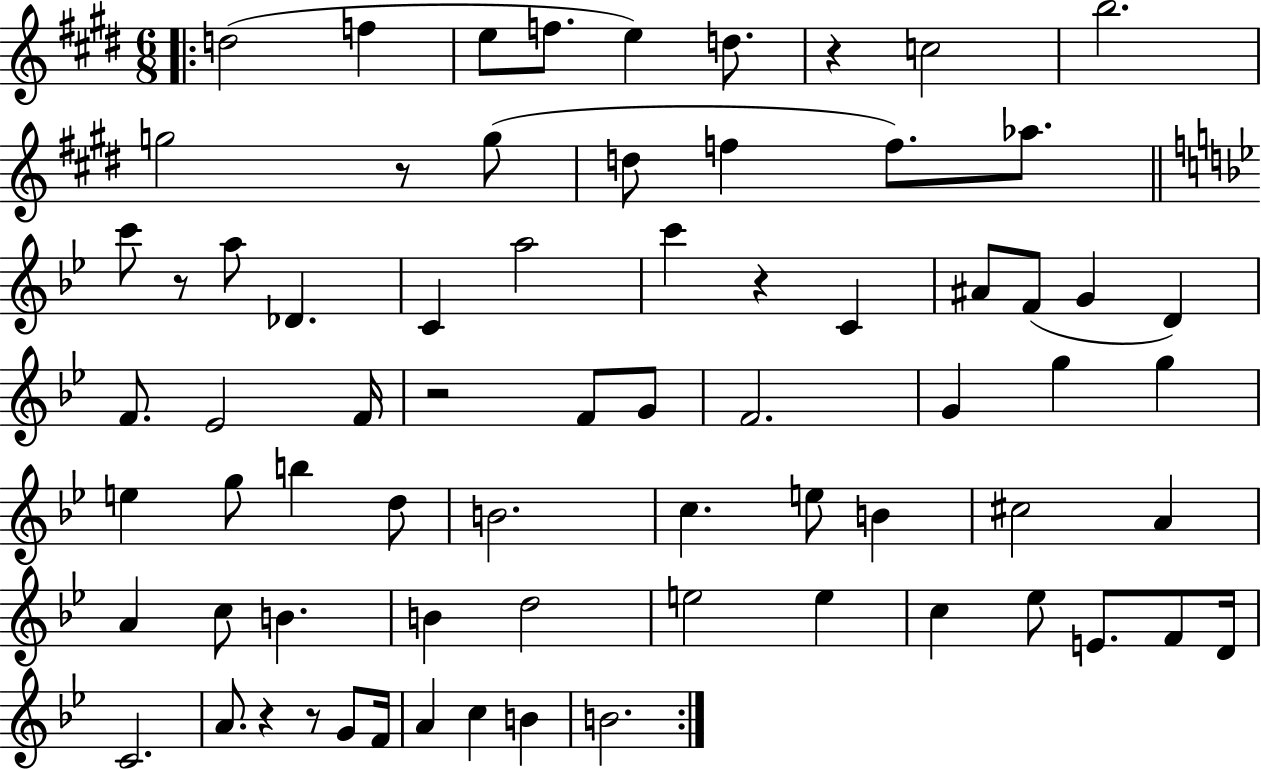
X:1
T:
M:6/8
L:1/8
K:E
|: (=d4 =f2 | e =f3/2 e2) =d3/2 | z2 =c4 | b6 |
=g4 z (=g | =d =f2 =f3/2) _a3/2 ||
K:Bb
c' z a _D3 | C2 a4 | c'2 z2 C2 | ^A (F G2 D2) |
F3/2 E4 F/2 | z4 F G | F6 | G2 g2 g2 |
=e2 g =b2 d | =B6 | c3 =e =B2 | ^c4 A2 |
A2 c =B3 | =B2 d4 | =e4 =e2 | c2 e =E3/2 F D/2 |
C6 | A3/2 z2 z G F/2 | A2 c2 =B2 | =B6 :|